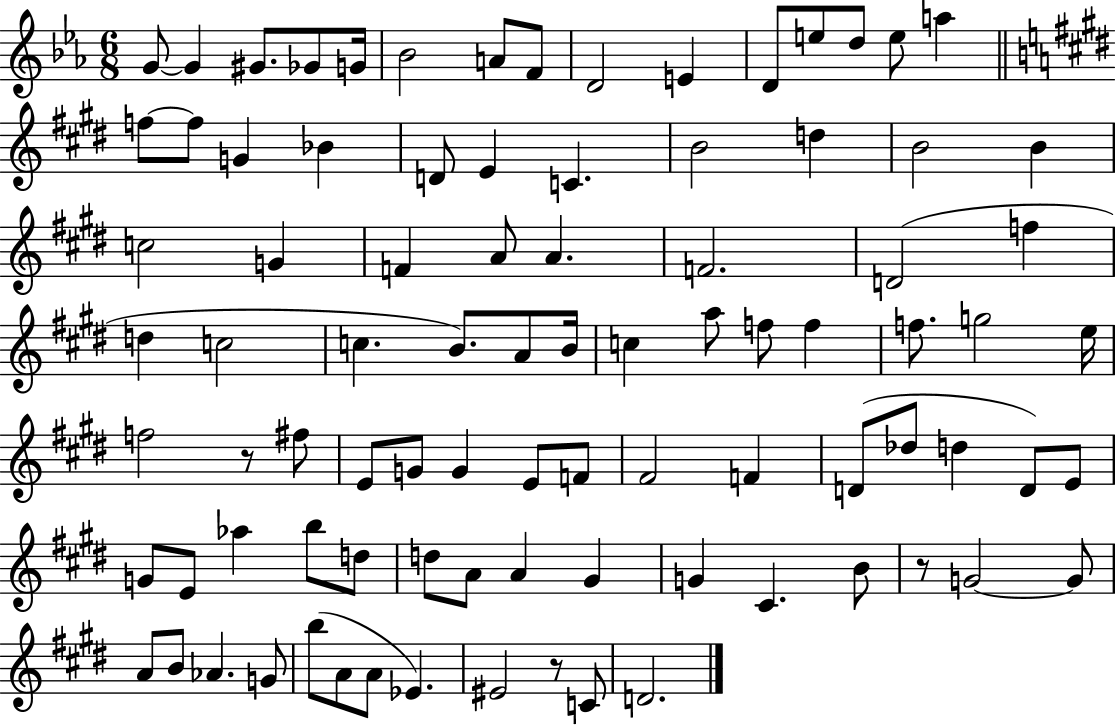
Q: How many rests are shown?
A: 3